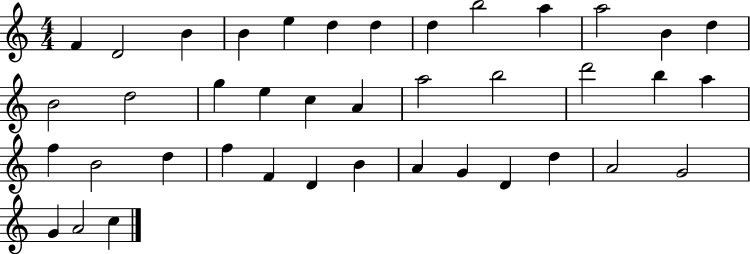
{
  \clef treble
  \numericTimeSignature
  \time 4/4
  \key c \major
  f'4 d'2 b'4 | b'4 e''4 d''4 d''4 | d''4 b''2 a''4 | a''2 b'4 d''4 | \break b'2 d''2 | g''4 e''4 c''4 a'4 | a''2 b''2 | d'''2 b''4 a''4 | \break f''4 b'2 d''4 | f''4 f'4 d'4 b'4 | a'4 g'4 d'4 d''4 | a'2 g'2 | \break g'4 a'2 c''4 | \bar "|."
}